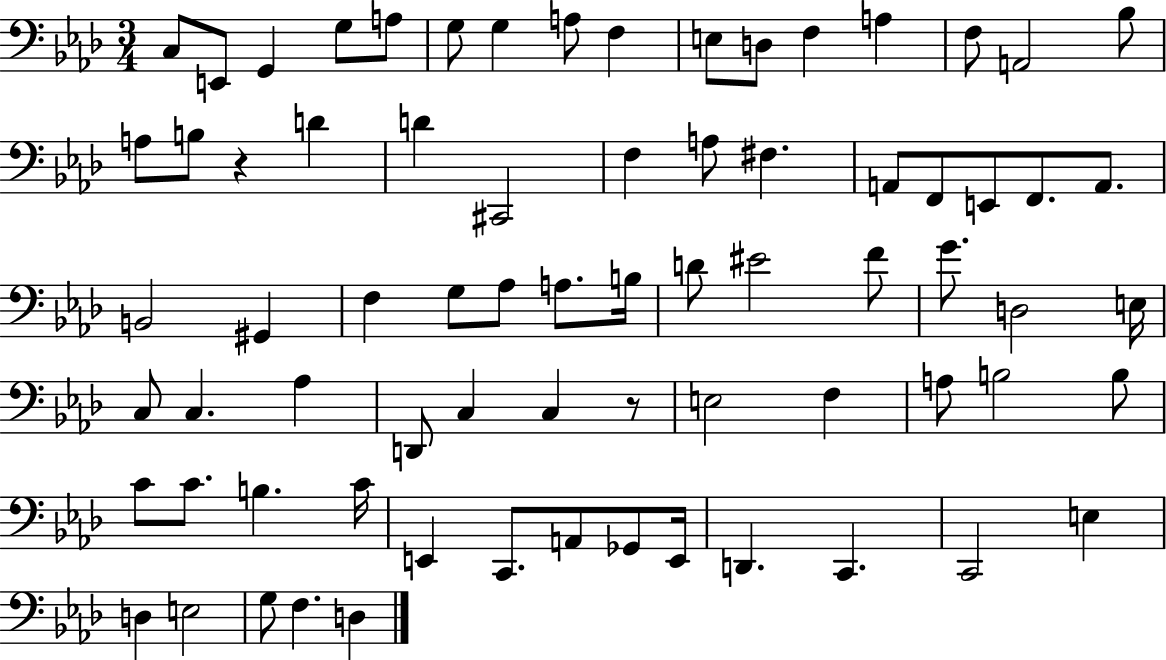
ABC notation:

X:1
T:
M:3/4
L:1/8
K:Ab clef=bass
C, =E,, G,,2 G, =A, | G, G,2 =A, F,2 | =E, =D, F,2 =A,2 | F, =A,,4 B, |
=A, =B, z2 =D2 | =D2 ^C,,4 | F,2 =A, ^F,3 | =A,, F,, =E,, F,,3/2 =A,,3/2 |
=B,,4 ^G,,2 | F,2 G, A, =A,3/2 =B,/2 | =D ^E4 F | G3/2 =D,4 =E,/2 |
C, C,3 A,2 | =D,, C,2 C,2 z | =E,4 F,2 | =A, =B,4 =B, |
C C3/2 =B,3 C/2 | =E,,2 C,,3/2 =A,, _G,, =E,,/2 | =D,,3 C,,3 | C,,4 =E,2 |
=D,2 =E,4 | G, F,3 =D,2 |]